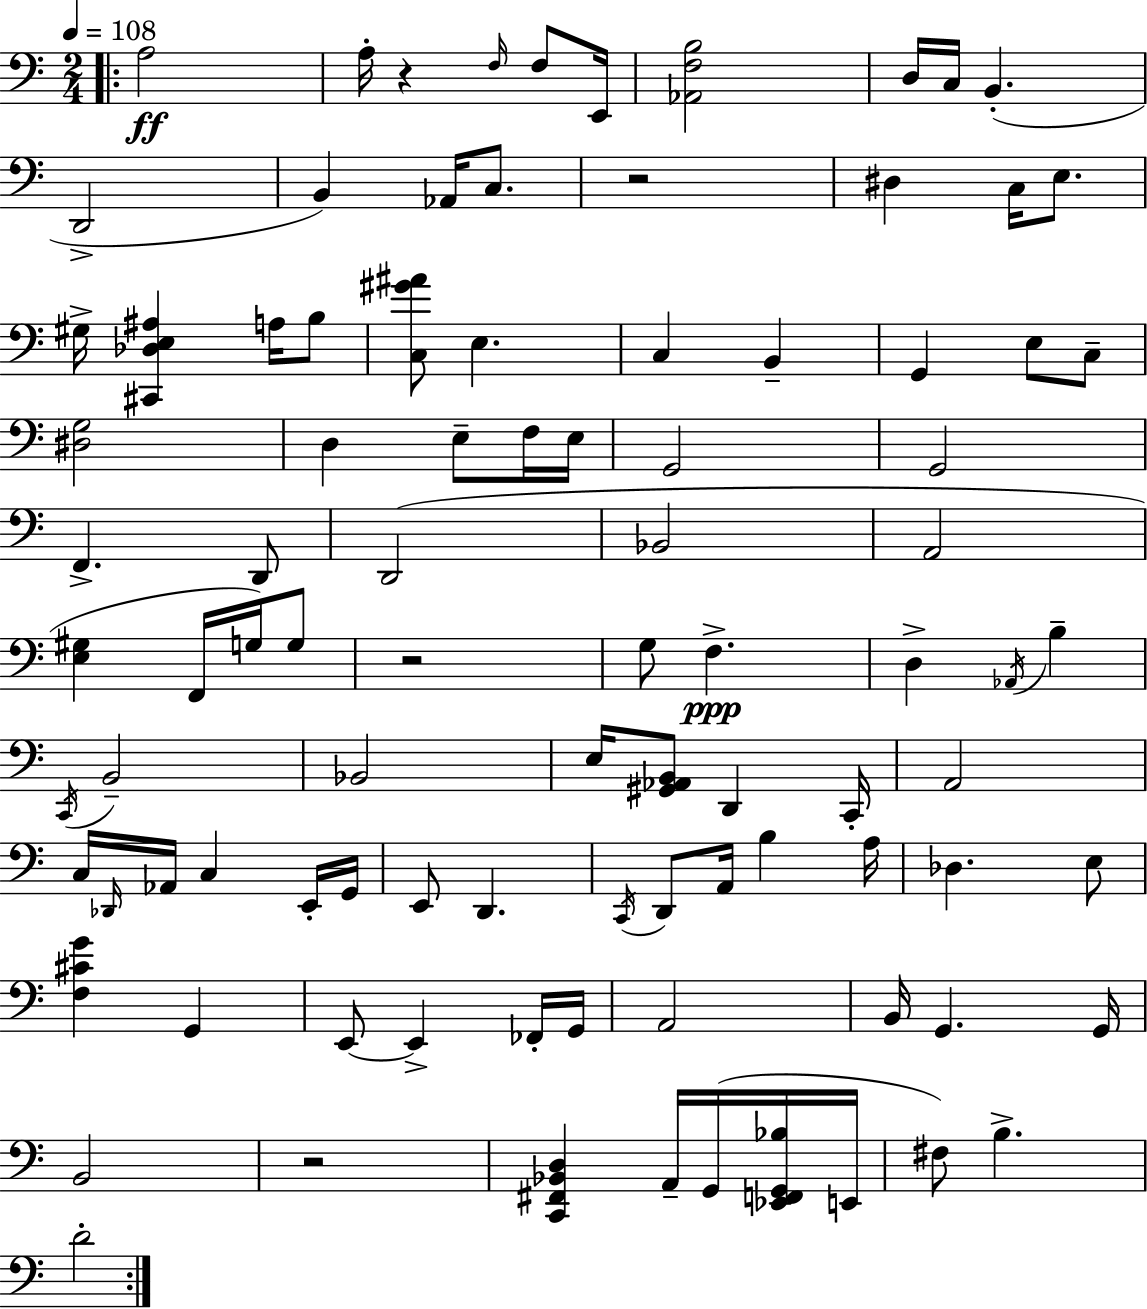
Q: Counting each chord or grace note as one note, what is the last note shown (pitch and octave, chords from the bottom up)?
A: D4